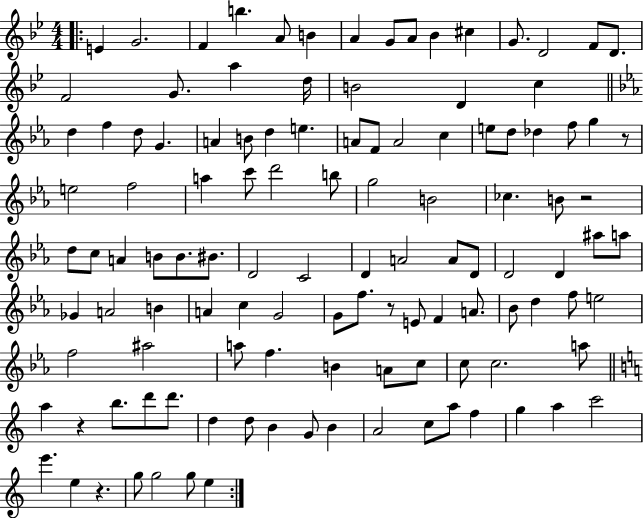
E4/q G4/h. F4/q B5/q. A4/e B4/q A4/q G4/e A4/e Bb4/q C#5/q G4/e. D4/h F4/e D4/e. F4/h G4/e. A5/q D5/s B4/h D4/q C5/q D5/q F5/q D5/e G4/q. A4/q B4/e D5/q E5/q. A4/e F4/e A4/h C5/q E5/e D5/e Db5/q F5/e G5/q R/e E5/h F5/h A5/q C6/e D6/h B5/e G5/h B4/h Cb5/q. B4/e R/h D5/e C5/e A4/q B4/e B4/e. B#4/e. D4/h C4/h D4/q A4/h A4/e D4/e D4/h D4/q A#5/e A5/e Gb4/q A4/h B4/q A4/q C5/q G4/h G4/e F5/e. R/e E4/e F4/q A4/e. Bb4/e D5/q F5/e E5/h F5/h A#5/h A5/e F5/q. B4/q A4/e C5/e C5/e C5/h. A5/e A5/q R/q B5/e. D6/e D6/e. D5/q D5/e B4/q G4/e B4/q A4/h C5/e A5/e F5/q G5/q A5/q C6/h E6/q. E5/q R/q. G5/e G5/h G5/e E5/q